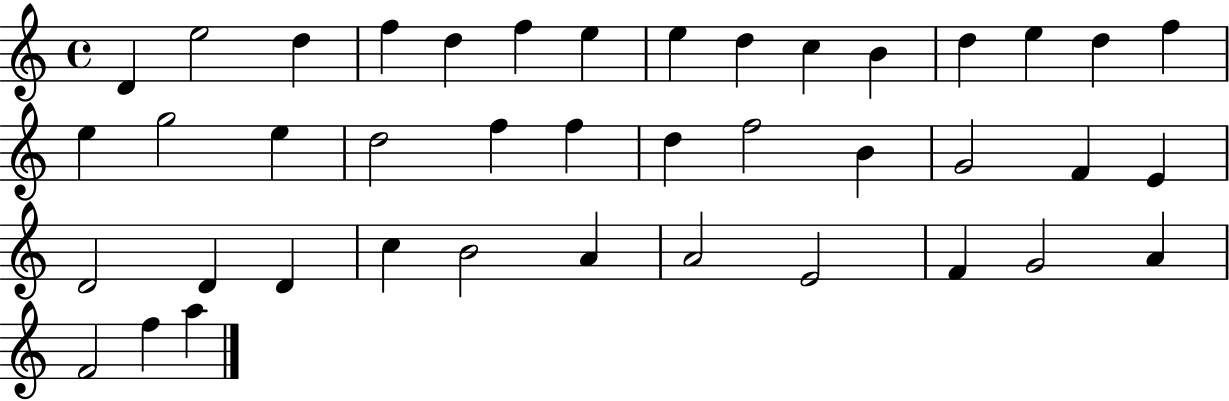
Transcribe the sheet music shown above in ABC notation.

X:1
T:
M:C
L:1/8
K:C
D2 e4 d2 | f2 d2 f2 e2 | e2 d2 c2 B2 | d2 e2 d2 f2 |
e2 g4 e2 | d4 f2 f2 | d2 f4 B2 | G4 F2 E2 |
D4 D2 D2 | c2 B4 A2 | A4 E4 | F2 G4 A2 |
F4 f2 a2 |]